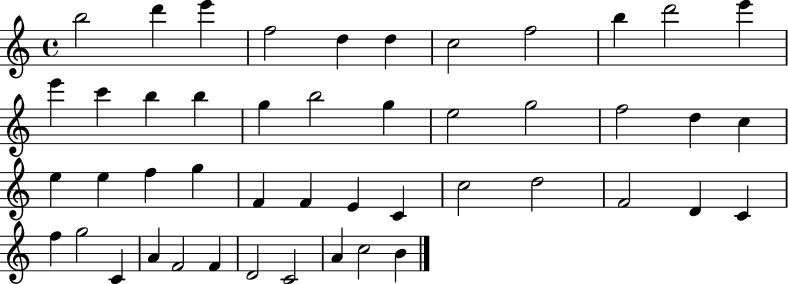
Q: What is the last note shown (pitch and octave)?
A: B4